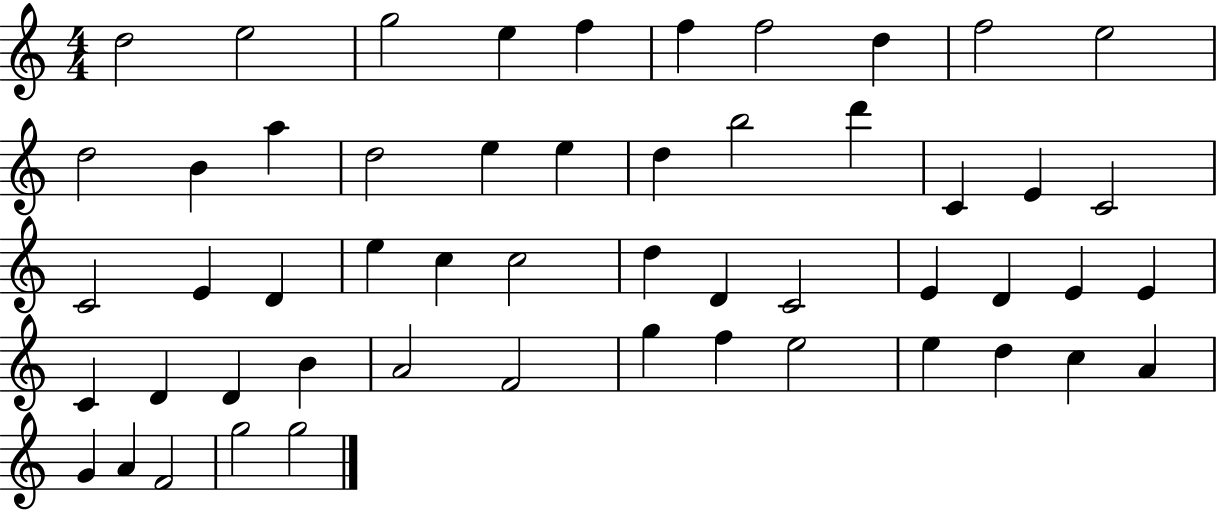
X:1
T:
M:4/4
L:1/8
K:C
d4 e4 | g4 e2 f2 | f2 f4 d2 | f4 e4 |
d4 B2 a2 | d4 e2 e2 | d2 b4 d'2 | C2 E2 C4 |
C4 E2 D2 | e2 c2 c4 | d2 D2 C4 | E2 D2 E2 E2 |
C2 D2 D2 B2 | A4 F4 | g2 f2 e4 | e2 d2 c2 A2 |
G2 A2 F4 | g4 g4 |]